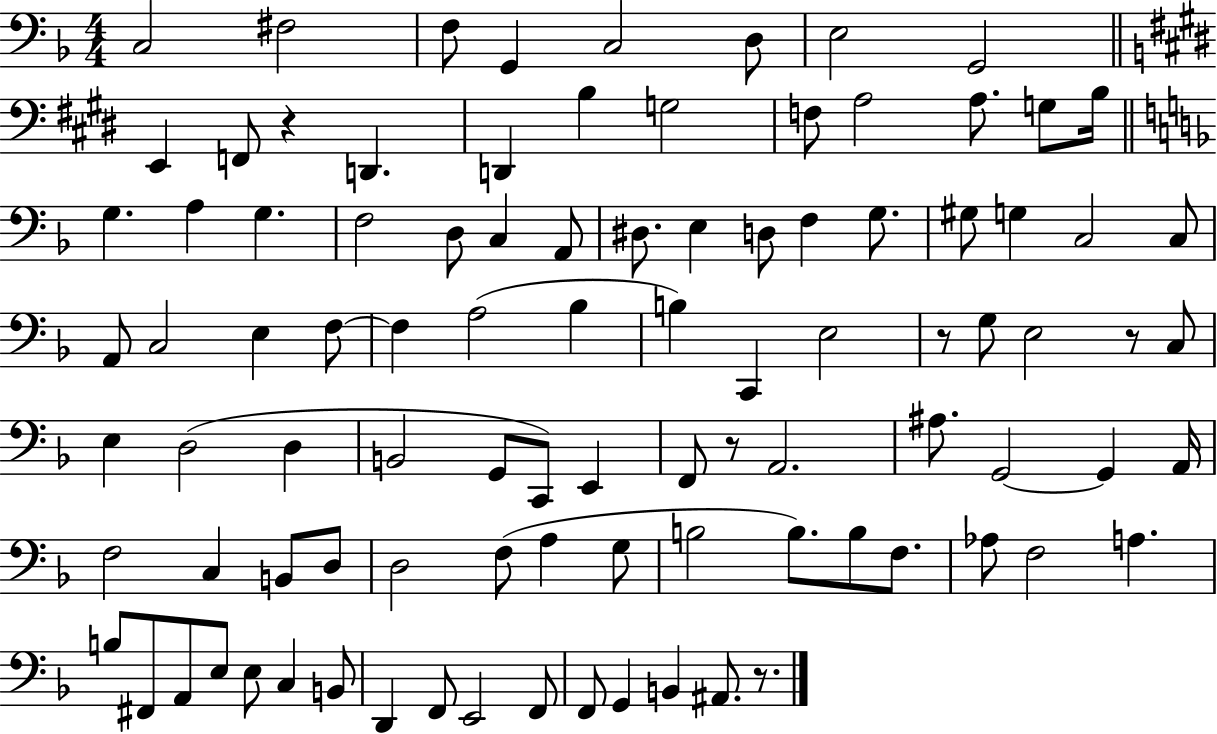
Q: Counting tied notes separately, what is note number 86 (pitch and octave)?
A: E2